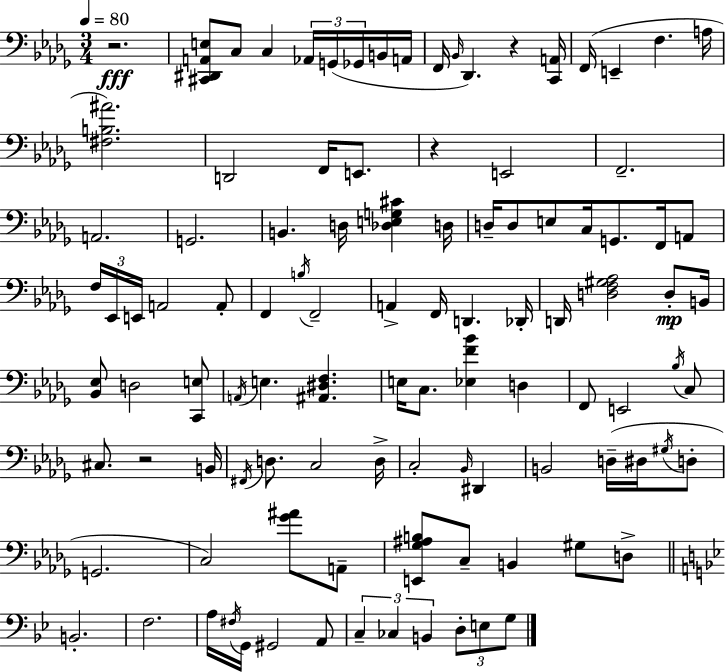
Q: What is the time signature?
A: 3/4